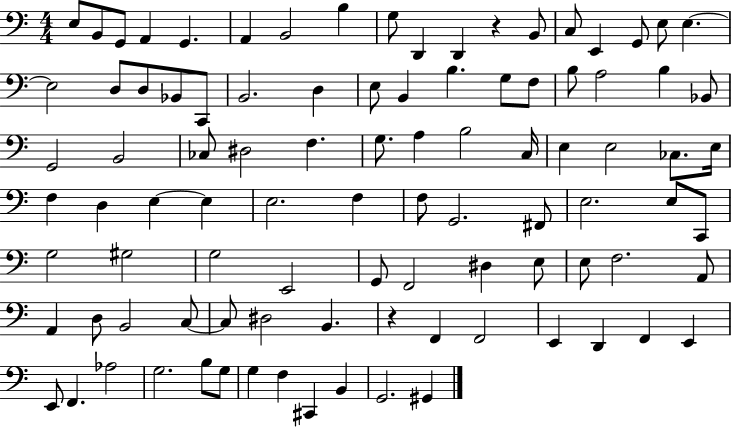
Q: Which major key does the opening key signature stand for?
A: C major